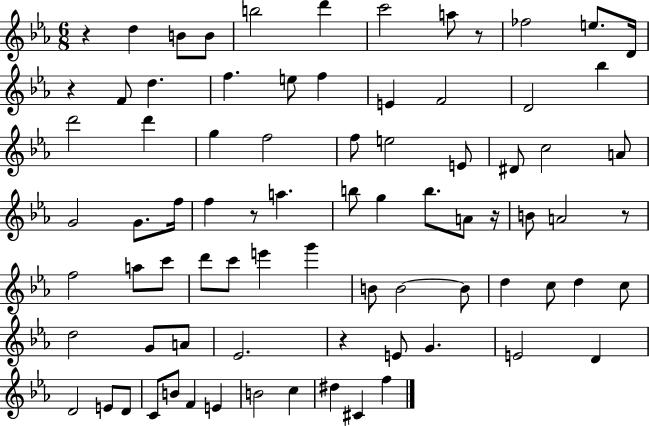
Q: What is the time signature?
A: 6/8